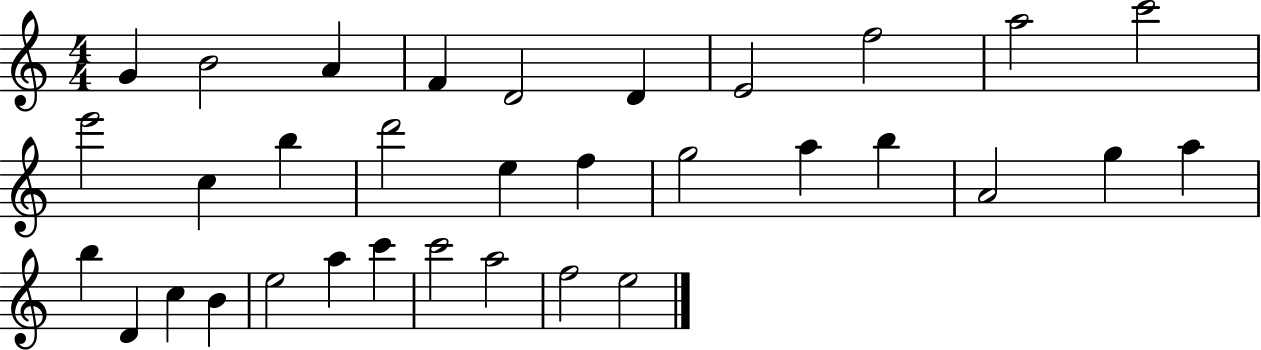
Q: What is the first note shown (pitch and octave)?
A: G4